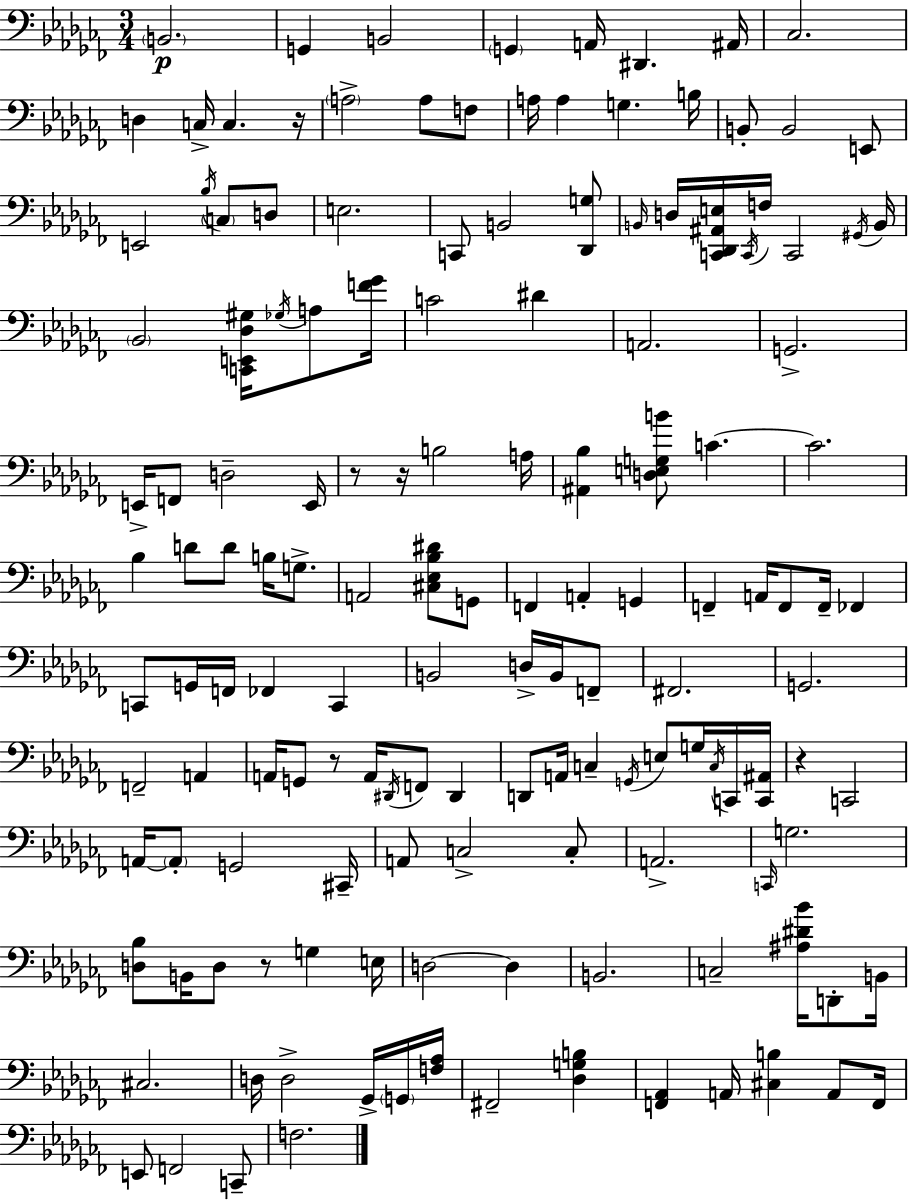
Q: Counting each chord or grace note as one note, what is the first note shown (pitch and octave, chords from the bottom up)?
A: B2